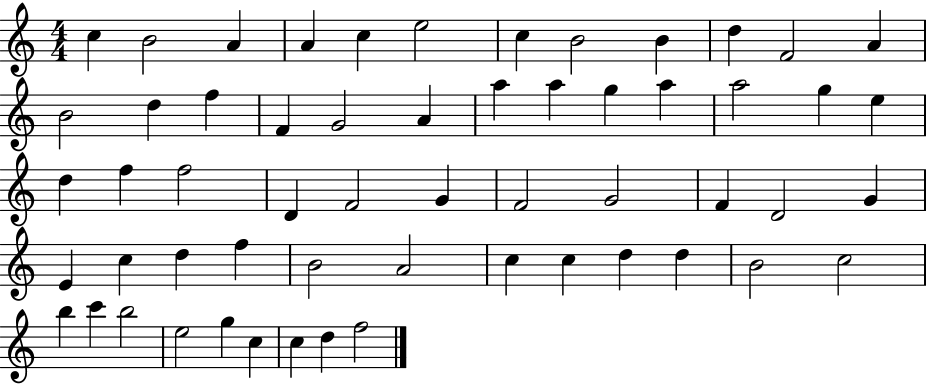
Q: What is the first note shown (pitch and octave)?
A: C5